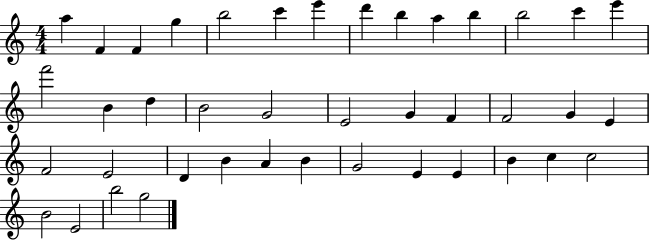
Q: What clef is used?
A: treble